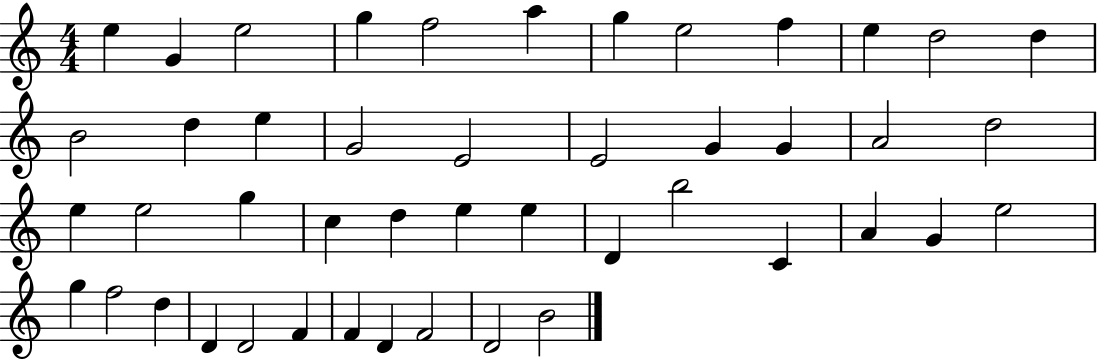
E5/q G4/q E5/h G5/q F5/h A5/q G5/q E5/h F5/q E5/q D5/h D5/q B4/h D5/q E5/q G4/h E4/h E4/h G4/q G4/q A4/h D5/h E5/q E5/h G5/q C5/q D5/q E5/q E5/q D4/q B5/h C4/q A4/q G4/q E5/h G5/q F5/h D5/q D4/q D4/h F4/q F4/q D4/q F4/h D4/h B4/h